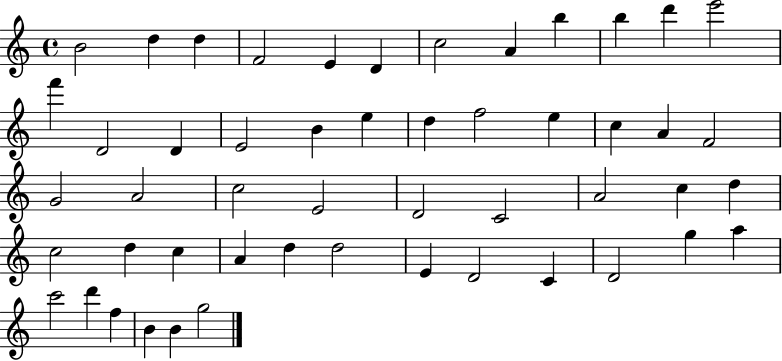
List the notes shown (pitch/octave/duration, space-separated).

B4/h D5/q D5/q F4/h E4/q D4/q C5/h A4/q B5/q B5/q D6/q E6/h F6/q D4/h D4/q E4/h B4/q E5/q D5/q F5/h E5/q C5/q A4/q F4/h G4/h A4/h C5/h E4/h D4/h C4/h A4/h C5/q D5/q C5/h D5/q C5/q A4/q D5/q D5/h E4/q D4/h C4/q D4/h G5/q A5/q C6/h D6/q F5/q B4/q B4/q G5/h